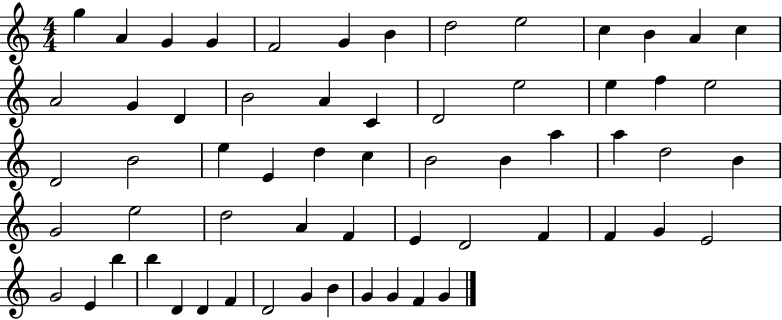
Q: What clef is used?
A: treble